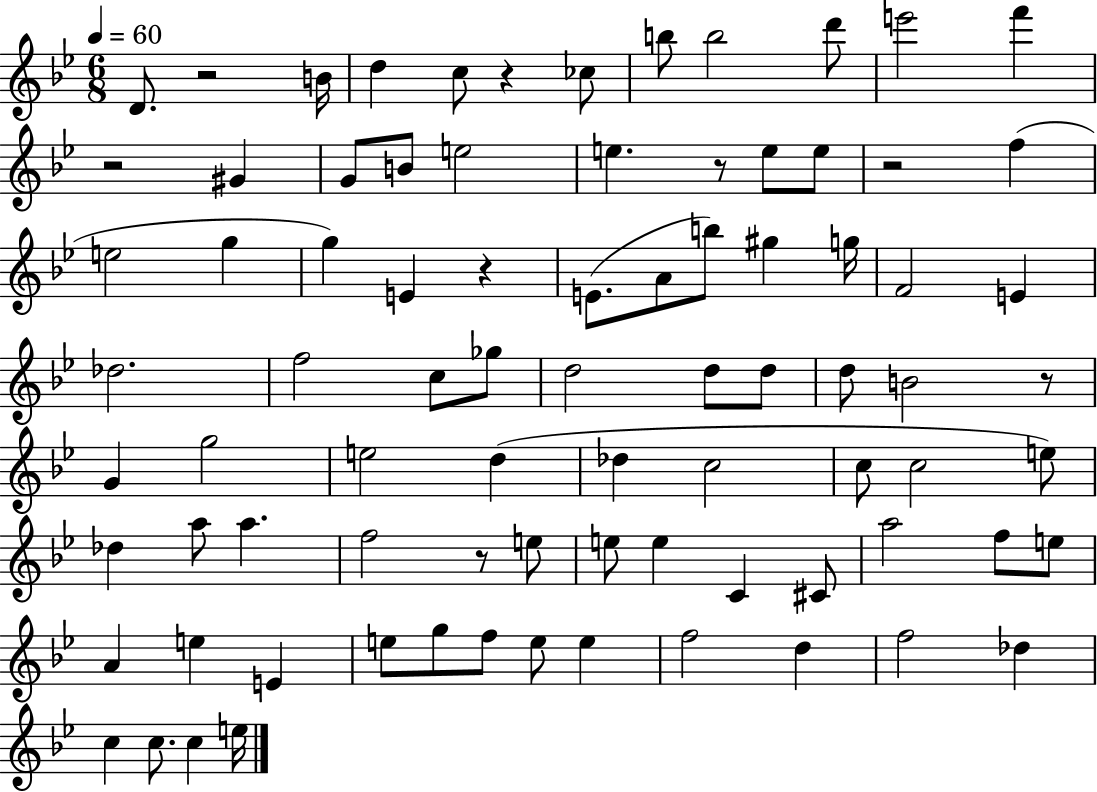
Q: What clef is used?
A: treble